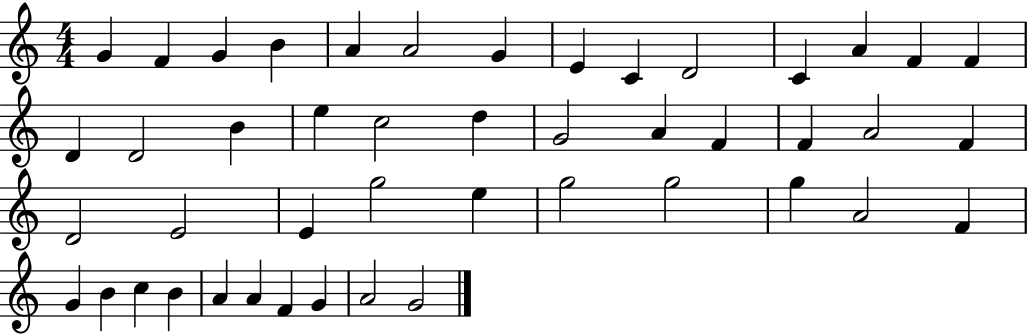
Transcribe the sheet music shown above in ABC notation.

X:1
T:
M:4/4
L:1/8
K:C
G2 F2 G2 B2 | A2 A4 G2 | E2 C2 D4 | C2 A2 F2 F2 |
D2 D4 B2 | e2 c4 d2 | G4 A2 F2 | F2 A4 F2 |
D4 E4 | E2 g4 e2 | g4 g4 | g2 A4 F2 |
G2 B2 c2 B2 | A2 A2 F2 G2 | A4 G4 |]